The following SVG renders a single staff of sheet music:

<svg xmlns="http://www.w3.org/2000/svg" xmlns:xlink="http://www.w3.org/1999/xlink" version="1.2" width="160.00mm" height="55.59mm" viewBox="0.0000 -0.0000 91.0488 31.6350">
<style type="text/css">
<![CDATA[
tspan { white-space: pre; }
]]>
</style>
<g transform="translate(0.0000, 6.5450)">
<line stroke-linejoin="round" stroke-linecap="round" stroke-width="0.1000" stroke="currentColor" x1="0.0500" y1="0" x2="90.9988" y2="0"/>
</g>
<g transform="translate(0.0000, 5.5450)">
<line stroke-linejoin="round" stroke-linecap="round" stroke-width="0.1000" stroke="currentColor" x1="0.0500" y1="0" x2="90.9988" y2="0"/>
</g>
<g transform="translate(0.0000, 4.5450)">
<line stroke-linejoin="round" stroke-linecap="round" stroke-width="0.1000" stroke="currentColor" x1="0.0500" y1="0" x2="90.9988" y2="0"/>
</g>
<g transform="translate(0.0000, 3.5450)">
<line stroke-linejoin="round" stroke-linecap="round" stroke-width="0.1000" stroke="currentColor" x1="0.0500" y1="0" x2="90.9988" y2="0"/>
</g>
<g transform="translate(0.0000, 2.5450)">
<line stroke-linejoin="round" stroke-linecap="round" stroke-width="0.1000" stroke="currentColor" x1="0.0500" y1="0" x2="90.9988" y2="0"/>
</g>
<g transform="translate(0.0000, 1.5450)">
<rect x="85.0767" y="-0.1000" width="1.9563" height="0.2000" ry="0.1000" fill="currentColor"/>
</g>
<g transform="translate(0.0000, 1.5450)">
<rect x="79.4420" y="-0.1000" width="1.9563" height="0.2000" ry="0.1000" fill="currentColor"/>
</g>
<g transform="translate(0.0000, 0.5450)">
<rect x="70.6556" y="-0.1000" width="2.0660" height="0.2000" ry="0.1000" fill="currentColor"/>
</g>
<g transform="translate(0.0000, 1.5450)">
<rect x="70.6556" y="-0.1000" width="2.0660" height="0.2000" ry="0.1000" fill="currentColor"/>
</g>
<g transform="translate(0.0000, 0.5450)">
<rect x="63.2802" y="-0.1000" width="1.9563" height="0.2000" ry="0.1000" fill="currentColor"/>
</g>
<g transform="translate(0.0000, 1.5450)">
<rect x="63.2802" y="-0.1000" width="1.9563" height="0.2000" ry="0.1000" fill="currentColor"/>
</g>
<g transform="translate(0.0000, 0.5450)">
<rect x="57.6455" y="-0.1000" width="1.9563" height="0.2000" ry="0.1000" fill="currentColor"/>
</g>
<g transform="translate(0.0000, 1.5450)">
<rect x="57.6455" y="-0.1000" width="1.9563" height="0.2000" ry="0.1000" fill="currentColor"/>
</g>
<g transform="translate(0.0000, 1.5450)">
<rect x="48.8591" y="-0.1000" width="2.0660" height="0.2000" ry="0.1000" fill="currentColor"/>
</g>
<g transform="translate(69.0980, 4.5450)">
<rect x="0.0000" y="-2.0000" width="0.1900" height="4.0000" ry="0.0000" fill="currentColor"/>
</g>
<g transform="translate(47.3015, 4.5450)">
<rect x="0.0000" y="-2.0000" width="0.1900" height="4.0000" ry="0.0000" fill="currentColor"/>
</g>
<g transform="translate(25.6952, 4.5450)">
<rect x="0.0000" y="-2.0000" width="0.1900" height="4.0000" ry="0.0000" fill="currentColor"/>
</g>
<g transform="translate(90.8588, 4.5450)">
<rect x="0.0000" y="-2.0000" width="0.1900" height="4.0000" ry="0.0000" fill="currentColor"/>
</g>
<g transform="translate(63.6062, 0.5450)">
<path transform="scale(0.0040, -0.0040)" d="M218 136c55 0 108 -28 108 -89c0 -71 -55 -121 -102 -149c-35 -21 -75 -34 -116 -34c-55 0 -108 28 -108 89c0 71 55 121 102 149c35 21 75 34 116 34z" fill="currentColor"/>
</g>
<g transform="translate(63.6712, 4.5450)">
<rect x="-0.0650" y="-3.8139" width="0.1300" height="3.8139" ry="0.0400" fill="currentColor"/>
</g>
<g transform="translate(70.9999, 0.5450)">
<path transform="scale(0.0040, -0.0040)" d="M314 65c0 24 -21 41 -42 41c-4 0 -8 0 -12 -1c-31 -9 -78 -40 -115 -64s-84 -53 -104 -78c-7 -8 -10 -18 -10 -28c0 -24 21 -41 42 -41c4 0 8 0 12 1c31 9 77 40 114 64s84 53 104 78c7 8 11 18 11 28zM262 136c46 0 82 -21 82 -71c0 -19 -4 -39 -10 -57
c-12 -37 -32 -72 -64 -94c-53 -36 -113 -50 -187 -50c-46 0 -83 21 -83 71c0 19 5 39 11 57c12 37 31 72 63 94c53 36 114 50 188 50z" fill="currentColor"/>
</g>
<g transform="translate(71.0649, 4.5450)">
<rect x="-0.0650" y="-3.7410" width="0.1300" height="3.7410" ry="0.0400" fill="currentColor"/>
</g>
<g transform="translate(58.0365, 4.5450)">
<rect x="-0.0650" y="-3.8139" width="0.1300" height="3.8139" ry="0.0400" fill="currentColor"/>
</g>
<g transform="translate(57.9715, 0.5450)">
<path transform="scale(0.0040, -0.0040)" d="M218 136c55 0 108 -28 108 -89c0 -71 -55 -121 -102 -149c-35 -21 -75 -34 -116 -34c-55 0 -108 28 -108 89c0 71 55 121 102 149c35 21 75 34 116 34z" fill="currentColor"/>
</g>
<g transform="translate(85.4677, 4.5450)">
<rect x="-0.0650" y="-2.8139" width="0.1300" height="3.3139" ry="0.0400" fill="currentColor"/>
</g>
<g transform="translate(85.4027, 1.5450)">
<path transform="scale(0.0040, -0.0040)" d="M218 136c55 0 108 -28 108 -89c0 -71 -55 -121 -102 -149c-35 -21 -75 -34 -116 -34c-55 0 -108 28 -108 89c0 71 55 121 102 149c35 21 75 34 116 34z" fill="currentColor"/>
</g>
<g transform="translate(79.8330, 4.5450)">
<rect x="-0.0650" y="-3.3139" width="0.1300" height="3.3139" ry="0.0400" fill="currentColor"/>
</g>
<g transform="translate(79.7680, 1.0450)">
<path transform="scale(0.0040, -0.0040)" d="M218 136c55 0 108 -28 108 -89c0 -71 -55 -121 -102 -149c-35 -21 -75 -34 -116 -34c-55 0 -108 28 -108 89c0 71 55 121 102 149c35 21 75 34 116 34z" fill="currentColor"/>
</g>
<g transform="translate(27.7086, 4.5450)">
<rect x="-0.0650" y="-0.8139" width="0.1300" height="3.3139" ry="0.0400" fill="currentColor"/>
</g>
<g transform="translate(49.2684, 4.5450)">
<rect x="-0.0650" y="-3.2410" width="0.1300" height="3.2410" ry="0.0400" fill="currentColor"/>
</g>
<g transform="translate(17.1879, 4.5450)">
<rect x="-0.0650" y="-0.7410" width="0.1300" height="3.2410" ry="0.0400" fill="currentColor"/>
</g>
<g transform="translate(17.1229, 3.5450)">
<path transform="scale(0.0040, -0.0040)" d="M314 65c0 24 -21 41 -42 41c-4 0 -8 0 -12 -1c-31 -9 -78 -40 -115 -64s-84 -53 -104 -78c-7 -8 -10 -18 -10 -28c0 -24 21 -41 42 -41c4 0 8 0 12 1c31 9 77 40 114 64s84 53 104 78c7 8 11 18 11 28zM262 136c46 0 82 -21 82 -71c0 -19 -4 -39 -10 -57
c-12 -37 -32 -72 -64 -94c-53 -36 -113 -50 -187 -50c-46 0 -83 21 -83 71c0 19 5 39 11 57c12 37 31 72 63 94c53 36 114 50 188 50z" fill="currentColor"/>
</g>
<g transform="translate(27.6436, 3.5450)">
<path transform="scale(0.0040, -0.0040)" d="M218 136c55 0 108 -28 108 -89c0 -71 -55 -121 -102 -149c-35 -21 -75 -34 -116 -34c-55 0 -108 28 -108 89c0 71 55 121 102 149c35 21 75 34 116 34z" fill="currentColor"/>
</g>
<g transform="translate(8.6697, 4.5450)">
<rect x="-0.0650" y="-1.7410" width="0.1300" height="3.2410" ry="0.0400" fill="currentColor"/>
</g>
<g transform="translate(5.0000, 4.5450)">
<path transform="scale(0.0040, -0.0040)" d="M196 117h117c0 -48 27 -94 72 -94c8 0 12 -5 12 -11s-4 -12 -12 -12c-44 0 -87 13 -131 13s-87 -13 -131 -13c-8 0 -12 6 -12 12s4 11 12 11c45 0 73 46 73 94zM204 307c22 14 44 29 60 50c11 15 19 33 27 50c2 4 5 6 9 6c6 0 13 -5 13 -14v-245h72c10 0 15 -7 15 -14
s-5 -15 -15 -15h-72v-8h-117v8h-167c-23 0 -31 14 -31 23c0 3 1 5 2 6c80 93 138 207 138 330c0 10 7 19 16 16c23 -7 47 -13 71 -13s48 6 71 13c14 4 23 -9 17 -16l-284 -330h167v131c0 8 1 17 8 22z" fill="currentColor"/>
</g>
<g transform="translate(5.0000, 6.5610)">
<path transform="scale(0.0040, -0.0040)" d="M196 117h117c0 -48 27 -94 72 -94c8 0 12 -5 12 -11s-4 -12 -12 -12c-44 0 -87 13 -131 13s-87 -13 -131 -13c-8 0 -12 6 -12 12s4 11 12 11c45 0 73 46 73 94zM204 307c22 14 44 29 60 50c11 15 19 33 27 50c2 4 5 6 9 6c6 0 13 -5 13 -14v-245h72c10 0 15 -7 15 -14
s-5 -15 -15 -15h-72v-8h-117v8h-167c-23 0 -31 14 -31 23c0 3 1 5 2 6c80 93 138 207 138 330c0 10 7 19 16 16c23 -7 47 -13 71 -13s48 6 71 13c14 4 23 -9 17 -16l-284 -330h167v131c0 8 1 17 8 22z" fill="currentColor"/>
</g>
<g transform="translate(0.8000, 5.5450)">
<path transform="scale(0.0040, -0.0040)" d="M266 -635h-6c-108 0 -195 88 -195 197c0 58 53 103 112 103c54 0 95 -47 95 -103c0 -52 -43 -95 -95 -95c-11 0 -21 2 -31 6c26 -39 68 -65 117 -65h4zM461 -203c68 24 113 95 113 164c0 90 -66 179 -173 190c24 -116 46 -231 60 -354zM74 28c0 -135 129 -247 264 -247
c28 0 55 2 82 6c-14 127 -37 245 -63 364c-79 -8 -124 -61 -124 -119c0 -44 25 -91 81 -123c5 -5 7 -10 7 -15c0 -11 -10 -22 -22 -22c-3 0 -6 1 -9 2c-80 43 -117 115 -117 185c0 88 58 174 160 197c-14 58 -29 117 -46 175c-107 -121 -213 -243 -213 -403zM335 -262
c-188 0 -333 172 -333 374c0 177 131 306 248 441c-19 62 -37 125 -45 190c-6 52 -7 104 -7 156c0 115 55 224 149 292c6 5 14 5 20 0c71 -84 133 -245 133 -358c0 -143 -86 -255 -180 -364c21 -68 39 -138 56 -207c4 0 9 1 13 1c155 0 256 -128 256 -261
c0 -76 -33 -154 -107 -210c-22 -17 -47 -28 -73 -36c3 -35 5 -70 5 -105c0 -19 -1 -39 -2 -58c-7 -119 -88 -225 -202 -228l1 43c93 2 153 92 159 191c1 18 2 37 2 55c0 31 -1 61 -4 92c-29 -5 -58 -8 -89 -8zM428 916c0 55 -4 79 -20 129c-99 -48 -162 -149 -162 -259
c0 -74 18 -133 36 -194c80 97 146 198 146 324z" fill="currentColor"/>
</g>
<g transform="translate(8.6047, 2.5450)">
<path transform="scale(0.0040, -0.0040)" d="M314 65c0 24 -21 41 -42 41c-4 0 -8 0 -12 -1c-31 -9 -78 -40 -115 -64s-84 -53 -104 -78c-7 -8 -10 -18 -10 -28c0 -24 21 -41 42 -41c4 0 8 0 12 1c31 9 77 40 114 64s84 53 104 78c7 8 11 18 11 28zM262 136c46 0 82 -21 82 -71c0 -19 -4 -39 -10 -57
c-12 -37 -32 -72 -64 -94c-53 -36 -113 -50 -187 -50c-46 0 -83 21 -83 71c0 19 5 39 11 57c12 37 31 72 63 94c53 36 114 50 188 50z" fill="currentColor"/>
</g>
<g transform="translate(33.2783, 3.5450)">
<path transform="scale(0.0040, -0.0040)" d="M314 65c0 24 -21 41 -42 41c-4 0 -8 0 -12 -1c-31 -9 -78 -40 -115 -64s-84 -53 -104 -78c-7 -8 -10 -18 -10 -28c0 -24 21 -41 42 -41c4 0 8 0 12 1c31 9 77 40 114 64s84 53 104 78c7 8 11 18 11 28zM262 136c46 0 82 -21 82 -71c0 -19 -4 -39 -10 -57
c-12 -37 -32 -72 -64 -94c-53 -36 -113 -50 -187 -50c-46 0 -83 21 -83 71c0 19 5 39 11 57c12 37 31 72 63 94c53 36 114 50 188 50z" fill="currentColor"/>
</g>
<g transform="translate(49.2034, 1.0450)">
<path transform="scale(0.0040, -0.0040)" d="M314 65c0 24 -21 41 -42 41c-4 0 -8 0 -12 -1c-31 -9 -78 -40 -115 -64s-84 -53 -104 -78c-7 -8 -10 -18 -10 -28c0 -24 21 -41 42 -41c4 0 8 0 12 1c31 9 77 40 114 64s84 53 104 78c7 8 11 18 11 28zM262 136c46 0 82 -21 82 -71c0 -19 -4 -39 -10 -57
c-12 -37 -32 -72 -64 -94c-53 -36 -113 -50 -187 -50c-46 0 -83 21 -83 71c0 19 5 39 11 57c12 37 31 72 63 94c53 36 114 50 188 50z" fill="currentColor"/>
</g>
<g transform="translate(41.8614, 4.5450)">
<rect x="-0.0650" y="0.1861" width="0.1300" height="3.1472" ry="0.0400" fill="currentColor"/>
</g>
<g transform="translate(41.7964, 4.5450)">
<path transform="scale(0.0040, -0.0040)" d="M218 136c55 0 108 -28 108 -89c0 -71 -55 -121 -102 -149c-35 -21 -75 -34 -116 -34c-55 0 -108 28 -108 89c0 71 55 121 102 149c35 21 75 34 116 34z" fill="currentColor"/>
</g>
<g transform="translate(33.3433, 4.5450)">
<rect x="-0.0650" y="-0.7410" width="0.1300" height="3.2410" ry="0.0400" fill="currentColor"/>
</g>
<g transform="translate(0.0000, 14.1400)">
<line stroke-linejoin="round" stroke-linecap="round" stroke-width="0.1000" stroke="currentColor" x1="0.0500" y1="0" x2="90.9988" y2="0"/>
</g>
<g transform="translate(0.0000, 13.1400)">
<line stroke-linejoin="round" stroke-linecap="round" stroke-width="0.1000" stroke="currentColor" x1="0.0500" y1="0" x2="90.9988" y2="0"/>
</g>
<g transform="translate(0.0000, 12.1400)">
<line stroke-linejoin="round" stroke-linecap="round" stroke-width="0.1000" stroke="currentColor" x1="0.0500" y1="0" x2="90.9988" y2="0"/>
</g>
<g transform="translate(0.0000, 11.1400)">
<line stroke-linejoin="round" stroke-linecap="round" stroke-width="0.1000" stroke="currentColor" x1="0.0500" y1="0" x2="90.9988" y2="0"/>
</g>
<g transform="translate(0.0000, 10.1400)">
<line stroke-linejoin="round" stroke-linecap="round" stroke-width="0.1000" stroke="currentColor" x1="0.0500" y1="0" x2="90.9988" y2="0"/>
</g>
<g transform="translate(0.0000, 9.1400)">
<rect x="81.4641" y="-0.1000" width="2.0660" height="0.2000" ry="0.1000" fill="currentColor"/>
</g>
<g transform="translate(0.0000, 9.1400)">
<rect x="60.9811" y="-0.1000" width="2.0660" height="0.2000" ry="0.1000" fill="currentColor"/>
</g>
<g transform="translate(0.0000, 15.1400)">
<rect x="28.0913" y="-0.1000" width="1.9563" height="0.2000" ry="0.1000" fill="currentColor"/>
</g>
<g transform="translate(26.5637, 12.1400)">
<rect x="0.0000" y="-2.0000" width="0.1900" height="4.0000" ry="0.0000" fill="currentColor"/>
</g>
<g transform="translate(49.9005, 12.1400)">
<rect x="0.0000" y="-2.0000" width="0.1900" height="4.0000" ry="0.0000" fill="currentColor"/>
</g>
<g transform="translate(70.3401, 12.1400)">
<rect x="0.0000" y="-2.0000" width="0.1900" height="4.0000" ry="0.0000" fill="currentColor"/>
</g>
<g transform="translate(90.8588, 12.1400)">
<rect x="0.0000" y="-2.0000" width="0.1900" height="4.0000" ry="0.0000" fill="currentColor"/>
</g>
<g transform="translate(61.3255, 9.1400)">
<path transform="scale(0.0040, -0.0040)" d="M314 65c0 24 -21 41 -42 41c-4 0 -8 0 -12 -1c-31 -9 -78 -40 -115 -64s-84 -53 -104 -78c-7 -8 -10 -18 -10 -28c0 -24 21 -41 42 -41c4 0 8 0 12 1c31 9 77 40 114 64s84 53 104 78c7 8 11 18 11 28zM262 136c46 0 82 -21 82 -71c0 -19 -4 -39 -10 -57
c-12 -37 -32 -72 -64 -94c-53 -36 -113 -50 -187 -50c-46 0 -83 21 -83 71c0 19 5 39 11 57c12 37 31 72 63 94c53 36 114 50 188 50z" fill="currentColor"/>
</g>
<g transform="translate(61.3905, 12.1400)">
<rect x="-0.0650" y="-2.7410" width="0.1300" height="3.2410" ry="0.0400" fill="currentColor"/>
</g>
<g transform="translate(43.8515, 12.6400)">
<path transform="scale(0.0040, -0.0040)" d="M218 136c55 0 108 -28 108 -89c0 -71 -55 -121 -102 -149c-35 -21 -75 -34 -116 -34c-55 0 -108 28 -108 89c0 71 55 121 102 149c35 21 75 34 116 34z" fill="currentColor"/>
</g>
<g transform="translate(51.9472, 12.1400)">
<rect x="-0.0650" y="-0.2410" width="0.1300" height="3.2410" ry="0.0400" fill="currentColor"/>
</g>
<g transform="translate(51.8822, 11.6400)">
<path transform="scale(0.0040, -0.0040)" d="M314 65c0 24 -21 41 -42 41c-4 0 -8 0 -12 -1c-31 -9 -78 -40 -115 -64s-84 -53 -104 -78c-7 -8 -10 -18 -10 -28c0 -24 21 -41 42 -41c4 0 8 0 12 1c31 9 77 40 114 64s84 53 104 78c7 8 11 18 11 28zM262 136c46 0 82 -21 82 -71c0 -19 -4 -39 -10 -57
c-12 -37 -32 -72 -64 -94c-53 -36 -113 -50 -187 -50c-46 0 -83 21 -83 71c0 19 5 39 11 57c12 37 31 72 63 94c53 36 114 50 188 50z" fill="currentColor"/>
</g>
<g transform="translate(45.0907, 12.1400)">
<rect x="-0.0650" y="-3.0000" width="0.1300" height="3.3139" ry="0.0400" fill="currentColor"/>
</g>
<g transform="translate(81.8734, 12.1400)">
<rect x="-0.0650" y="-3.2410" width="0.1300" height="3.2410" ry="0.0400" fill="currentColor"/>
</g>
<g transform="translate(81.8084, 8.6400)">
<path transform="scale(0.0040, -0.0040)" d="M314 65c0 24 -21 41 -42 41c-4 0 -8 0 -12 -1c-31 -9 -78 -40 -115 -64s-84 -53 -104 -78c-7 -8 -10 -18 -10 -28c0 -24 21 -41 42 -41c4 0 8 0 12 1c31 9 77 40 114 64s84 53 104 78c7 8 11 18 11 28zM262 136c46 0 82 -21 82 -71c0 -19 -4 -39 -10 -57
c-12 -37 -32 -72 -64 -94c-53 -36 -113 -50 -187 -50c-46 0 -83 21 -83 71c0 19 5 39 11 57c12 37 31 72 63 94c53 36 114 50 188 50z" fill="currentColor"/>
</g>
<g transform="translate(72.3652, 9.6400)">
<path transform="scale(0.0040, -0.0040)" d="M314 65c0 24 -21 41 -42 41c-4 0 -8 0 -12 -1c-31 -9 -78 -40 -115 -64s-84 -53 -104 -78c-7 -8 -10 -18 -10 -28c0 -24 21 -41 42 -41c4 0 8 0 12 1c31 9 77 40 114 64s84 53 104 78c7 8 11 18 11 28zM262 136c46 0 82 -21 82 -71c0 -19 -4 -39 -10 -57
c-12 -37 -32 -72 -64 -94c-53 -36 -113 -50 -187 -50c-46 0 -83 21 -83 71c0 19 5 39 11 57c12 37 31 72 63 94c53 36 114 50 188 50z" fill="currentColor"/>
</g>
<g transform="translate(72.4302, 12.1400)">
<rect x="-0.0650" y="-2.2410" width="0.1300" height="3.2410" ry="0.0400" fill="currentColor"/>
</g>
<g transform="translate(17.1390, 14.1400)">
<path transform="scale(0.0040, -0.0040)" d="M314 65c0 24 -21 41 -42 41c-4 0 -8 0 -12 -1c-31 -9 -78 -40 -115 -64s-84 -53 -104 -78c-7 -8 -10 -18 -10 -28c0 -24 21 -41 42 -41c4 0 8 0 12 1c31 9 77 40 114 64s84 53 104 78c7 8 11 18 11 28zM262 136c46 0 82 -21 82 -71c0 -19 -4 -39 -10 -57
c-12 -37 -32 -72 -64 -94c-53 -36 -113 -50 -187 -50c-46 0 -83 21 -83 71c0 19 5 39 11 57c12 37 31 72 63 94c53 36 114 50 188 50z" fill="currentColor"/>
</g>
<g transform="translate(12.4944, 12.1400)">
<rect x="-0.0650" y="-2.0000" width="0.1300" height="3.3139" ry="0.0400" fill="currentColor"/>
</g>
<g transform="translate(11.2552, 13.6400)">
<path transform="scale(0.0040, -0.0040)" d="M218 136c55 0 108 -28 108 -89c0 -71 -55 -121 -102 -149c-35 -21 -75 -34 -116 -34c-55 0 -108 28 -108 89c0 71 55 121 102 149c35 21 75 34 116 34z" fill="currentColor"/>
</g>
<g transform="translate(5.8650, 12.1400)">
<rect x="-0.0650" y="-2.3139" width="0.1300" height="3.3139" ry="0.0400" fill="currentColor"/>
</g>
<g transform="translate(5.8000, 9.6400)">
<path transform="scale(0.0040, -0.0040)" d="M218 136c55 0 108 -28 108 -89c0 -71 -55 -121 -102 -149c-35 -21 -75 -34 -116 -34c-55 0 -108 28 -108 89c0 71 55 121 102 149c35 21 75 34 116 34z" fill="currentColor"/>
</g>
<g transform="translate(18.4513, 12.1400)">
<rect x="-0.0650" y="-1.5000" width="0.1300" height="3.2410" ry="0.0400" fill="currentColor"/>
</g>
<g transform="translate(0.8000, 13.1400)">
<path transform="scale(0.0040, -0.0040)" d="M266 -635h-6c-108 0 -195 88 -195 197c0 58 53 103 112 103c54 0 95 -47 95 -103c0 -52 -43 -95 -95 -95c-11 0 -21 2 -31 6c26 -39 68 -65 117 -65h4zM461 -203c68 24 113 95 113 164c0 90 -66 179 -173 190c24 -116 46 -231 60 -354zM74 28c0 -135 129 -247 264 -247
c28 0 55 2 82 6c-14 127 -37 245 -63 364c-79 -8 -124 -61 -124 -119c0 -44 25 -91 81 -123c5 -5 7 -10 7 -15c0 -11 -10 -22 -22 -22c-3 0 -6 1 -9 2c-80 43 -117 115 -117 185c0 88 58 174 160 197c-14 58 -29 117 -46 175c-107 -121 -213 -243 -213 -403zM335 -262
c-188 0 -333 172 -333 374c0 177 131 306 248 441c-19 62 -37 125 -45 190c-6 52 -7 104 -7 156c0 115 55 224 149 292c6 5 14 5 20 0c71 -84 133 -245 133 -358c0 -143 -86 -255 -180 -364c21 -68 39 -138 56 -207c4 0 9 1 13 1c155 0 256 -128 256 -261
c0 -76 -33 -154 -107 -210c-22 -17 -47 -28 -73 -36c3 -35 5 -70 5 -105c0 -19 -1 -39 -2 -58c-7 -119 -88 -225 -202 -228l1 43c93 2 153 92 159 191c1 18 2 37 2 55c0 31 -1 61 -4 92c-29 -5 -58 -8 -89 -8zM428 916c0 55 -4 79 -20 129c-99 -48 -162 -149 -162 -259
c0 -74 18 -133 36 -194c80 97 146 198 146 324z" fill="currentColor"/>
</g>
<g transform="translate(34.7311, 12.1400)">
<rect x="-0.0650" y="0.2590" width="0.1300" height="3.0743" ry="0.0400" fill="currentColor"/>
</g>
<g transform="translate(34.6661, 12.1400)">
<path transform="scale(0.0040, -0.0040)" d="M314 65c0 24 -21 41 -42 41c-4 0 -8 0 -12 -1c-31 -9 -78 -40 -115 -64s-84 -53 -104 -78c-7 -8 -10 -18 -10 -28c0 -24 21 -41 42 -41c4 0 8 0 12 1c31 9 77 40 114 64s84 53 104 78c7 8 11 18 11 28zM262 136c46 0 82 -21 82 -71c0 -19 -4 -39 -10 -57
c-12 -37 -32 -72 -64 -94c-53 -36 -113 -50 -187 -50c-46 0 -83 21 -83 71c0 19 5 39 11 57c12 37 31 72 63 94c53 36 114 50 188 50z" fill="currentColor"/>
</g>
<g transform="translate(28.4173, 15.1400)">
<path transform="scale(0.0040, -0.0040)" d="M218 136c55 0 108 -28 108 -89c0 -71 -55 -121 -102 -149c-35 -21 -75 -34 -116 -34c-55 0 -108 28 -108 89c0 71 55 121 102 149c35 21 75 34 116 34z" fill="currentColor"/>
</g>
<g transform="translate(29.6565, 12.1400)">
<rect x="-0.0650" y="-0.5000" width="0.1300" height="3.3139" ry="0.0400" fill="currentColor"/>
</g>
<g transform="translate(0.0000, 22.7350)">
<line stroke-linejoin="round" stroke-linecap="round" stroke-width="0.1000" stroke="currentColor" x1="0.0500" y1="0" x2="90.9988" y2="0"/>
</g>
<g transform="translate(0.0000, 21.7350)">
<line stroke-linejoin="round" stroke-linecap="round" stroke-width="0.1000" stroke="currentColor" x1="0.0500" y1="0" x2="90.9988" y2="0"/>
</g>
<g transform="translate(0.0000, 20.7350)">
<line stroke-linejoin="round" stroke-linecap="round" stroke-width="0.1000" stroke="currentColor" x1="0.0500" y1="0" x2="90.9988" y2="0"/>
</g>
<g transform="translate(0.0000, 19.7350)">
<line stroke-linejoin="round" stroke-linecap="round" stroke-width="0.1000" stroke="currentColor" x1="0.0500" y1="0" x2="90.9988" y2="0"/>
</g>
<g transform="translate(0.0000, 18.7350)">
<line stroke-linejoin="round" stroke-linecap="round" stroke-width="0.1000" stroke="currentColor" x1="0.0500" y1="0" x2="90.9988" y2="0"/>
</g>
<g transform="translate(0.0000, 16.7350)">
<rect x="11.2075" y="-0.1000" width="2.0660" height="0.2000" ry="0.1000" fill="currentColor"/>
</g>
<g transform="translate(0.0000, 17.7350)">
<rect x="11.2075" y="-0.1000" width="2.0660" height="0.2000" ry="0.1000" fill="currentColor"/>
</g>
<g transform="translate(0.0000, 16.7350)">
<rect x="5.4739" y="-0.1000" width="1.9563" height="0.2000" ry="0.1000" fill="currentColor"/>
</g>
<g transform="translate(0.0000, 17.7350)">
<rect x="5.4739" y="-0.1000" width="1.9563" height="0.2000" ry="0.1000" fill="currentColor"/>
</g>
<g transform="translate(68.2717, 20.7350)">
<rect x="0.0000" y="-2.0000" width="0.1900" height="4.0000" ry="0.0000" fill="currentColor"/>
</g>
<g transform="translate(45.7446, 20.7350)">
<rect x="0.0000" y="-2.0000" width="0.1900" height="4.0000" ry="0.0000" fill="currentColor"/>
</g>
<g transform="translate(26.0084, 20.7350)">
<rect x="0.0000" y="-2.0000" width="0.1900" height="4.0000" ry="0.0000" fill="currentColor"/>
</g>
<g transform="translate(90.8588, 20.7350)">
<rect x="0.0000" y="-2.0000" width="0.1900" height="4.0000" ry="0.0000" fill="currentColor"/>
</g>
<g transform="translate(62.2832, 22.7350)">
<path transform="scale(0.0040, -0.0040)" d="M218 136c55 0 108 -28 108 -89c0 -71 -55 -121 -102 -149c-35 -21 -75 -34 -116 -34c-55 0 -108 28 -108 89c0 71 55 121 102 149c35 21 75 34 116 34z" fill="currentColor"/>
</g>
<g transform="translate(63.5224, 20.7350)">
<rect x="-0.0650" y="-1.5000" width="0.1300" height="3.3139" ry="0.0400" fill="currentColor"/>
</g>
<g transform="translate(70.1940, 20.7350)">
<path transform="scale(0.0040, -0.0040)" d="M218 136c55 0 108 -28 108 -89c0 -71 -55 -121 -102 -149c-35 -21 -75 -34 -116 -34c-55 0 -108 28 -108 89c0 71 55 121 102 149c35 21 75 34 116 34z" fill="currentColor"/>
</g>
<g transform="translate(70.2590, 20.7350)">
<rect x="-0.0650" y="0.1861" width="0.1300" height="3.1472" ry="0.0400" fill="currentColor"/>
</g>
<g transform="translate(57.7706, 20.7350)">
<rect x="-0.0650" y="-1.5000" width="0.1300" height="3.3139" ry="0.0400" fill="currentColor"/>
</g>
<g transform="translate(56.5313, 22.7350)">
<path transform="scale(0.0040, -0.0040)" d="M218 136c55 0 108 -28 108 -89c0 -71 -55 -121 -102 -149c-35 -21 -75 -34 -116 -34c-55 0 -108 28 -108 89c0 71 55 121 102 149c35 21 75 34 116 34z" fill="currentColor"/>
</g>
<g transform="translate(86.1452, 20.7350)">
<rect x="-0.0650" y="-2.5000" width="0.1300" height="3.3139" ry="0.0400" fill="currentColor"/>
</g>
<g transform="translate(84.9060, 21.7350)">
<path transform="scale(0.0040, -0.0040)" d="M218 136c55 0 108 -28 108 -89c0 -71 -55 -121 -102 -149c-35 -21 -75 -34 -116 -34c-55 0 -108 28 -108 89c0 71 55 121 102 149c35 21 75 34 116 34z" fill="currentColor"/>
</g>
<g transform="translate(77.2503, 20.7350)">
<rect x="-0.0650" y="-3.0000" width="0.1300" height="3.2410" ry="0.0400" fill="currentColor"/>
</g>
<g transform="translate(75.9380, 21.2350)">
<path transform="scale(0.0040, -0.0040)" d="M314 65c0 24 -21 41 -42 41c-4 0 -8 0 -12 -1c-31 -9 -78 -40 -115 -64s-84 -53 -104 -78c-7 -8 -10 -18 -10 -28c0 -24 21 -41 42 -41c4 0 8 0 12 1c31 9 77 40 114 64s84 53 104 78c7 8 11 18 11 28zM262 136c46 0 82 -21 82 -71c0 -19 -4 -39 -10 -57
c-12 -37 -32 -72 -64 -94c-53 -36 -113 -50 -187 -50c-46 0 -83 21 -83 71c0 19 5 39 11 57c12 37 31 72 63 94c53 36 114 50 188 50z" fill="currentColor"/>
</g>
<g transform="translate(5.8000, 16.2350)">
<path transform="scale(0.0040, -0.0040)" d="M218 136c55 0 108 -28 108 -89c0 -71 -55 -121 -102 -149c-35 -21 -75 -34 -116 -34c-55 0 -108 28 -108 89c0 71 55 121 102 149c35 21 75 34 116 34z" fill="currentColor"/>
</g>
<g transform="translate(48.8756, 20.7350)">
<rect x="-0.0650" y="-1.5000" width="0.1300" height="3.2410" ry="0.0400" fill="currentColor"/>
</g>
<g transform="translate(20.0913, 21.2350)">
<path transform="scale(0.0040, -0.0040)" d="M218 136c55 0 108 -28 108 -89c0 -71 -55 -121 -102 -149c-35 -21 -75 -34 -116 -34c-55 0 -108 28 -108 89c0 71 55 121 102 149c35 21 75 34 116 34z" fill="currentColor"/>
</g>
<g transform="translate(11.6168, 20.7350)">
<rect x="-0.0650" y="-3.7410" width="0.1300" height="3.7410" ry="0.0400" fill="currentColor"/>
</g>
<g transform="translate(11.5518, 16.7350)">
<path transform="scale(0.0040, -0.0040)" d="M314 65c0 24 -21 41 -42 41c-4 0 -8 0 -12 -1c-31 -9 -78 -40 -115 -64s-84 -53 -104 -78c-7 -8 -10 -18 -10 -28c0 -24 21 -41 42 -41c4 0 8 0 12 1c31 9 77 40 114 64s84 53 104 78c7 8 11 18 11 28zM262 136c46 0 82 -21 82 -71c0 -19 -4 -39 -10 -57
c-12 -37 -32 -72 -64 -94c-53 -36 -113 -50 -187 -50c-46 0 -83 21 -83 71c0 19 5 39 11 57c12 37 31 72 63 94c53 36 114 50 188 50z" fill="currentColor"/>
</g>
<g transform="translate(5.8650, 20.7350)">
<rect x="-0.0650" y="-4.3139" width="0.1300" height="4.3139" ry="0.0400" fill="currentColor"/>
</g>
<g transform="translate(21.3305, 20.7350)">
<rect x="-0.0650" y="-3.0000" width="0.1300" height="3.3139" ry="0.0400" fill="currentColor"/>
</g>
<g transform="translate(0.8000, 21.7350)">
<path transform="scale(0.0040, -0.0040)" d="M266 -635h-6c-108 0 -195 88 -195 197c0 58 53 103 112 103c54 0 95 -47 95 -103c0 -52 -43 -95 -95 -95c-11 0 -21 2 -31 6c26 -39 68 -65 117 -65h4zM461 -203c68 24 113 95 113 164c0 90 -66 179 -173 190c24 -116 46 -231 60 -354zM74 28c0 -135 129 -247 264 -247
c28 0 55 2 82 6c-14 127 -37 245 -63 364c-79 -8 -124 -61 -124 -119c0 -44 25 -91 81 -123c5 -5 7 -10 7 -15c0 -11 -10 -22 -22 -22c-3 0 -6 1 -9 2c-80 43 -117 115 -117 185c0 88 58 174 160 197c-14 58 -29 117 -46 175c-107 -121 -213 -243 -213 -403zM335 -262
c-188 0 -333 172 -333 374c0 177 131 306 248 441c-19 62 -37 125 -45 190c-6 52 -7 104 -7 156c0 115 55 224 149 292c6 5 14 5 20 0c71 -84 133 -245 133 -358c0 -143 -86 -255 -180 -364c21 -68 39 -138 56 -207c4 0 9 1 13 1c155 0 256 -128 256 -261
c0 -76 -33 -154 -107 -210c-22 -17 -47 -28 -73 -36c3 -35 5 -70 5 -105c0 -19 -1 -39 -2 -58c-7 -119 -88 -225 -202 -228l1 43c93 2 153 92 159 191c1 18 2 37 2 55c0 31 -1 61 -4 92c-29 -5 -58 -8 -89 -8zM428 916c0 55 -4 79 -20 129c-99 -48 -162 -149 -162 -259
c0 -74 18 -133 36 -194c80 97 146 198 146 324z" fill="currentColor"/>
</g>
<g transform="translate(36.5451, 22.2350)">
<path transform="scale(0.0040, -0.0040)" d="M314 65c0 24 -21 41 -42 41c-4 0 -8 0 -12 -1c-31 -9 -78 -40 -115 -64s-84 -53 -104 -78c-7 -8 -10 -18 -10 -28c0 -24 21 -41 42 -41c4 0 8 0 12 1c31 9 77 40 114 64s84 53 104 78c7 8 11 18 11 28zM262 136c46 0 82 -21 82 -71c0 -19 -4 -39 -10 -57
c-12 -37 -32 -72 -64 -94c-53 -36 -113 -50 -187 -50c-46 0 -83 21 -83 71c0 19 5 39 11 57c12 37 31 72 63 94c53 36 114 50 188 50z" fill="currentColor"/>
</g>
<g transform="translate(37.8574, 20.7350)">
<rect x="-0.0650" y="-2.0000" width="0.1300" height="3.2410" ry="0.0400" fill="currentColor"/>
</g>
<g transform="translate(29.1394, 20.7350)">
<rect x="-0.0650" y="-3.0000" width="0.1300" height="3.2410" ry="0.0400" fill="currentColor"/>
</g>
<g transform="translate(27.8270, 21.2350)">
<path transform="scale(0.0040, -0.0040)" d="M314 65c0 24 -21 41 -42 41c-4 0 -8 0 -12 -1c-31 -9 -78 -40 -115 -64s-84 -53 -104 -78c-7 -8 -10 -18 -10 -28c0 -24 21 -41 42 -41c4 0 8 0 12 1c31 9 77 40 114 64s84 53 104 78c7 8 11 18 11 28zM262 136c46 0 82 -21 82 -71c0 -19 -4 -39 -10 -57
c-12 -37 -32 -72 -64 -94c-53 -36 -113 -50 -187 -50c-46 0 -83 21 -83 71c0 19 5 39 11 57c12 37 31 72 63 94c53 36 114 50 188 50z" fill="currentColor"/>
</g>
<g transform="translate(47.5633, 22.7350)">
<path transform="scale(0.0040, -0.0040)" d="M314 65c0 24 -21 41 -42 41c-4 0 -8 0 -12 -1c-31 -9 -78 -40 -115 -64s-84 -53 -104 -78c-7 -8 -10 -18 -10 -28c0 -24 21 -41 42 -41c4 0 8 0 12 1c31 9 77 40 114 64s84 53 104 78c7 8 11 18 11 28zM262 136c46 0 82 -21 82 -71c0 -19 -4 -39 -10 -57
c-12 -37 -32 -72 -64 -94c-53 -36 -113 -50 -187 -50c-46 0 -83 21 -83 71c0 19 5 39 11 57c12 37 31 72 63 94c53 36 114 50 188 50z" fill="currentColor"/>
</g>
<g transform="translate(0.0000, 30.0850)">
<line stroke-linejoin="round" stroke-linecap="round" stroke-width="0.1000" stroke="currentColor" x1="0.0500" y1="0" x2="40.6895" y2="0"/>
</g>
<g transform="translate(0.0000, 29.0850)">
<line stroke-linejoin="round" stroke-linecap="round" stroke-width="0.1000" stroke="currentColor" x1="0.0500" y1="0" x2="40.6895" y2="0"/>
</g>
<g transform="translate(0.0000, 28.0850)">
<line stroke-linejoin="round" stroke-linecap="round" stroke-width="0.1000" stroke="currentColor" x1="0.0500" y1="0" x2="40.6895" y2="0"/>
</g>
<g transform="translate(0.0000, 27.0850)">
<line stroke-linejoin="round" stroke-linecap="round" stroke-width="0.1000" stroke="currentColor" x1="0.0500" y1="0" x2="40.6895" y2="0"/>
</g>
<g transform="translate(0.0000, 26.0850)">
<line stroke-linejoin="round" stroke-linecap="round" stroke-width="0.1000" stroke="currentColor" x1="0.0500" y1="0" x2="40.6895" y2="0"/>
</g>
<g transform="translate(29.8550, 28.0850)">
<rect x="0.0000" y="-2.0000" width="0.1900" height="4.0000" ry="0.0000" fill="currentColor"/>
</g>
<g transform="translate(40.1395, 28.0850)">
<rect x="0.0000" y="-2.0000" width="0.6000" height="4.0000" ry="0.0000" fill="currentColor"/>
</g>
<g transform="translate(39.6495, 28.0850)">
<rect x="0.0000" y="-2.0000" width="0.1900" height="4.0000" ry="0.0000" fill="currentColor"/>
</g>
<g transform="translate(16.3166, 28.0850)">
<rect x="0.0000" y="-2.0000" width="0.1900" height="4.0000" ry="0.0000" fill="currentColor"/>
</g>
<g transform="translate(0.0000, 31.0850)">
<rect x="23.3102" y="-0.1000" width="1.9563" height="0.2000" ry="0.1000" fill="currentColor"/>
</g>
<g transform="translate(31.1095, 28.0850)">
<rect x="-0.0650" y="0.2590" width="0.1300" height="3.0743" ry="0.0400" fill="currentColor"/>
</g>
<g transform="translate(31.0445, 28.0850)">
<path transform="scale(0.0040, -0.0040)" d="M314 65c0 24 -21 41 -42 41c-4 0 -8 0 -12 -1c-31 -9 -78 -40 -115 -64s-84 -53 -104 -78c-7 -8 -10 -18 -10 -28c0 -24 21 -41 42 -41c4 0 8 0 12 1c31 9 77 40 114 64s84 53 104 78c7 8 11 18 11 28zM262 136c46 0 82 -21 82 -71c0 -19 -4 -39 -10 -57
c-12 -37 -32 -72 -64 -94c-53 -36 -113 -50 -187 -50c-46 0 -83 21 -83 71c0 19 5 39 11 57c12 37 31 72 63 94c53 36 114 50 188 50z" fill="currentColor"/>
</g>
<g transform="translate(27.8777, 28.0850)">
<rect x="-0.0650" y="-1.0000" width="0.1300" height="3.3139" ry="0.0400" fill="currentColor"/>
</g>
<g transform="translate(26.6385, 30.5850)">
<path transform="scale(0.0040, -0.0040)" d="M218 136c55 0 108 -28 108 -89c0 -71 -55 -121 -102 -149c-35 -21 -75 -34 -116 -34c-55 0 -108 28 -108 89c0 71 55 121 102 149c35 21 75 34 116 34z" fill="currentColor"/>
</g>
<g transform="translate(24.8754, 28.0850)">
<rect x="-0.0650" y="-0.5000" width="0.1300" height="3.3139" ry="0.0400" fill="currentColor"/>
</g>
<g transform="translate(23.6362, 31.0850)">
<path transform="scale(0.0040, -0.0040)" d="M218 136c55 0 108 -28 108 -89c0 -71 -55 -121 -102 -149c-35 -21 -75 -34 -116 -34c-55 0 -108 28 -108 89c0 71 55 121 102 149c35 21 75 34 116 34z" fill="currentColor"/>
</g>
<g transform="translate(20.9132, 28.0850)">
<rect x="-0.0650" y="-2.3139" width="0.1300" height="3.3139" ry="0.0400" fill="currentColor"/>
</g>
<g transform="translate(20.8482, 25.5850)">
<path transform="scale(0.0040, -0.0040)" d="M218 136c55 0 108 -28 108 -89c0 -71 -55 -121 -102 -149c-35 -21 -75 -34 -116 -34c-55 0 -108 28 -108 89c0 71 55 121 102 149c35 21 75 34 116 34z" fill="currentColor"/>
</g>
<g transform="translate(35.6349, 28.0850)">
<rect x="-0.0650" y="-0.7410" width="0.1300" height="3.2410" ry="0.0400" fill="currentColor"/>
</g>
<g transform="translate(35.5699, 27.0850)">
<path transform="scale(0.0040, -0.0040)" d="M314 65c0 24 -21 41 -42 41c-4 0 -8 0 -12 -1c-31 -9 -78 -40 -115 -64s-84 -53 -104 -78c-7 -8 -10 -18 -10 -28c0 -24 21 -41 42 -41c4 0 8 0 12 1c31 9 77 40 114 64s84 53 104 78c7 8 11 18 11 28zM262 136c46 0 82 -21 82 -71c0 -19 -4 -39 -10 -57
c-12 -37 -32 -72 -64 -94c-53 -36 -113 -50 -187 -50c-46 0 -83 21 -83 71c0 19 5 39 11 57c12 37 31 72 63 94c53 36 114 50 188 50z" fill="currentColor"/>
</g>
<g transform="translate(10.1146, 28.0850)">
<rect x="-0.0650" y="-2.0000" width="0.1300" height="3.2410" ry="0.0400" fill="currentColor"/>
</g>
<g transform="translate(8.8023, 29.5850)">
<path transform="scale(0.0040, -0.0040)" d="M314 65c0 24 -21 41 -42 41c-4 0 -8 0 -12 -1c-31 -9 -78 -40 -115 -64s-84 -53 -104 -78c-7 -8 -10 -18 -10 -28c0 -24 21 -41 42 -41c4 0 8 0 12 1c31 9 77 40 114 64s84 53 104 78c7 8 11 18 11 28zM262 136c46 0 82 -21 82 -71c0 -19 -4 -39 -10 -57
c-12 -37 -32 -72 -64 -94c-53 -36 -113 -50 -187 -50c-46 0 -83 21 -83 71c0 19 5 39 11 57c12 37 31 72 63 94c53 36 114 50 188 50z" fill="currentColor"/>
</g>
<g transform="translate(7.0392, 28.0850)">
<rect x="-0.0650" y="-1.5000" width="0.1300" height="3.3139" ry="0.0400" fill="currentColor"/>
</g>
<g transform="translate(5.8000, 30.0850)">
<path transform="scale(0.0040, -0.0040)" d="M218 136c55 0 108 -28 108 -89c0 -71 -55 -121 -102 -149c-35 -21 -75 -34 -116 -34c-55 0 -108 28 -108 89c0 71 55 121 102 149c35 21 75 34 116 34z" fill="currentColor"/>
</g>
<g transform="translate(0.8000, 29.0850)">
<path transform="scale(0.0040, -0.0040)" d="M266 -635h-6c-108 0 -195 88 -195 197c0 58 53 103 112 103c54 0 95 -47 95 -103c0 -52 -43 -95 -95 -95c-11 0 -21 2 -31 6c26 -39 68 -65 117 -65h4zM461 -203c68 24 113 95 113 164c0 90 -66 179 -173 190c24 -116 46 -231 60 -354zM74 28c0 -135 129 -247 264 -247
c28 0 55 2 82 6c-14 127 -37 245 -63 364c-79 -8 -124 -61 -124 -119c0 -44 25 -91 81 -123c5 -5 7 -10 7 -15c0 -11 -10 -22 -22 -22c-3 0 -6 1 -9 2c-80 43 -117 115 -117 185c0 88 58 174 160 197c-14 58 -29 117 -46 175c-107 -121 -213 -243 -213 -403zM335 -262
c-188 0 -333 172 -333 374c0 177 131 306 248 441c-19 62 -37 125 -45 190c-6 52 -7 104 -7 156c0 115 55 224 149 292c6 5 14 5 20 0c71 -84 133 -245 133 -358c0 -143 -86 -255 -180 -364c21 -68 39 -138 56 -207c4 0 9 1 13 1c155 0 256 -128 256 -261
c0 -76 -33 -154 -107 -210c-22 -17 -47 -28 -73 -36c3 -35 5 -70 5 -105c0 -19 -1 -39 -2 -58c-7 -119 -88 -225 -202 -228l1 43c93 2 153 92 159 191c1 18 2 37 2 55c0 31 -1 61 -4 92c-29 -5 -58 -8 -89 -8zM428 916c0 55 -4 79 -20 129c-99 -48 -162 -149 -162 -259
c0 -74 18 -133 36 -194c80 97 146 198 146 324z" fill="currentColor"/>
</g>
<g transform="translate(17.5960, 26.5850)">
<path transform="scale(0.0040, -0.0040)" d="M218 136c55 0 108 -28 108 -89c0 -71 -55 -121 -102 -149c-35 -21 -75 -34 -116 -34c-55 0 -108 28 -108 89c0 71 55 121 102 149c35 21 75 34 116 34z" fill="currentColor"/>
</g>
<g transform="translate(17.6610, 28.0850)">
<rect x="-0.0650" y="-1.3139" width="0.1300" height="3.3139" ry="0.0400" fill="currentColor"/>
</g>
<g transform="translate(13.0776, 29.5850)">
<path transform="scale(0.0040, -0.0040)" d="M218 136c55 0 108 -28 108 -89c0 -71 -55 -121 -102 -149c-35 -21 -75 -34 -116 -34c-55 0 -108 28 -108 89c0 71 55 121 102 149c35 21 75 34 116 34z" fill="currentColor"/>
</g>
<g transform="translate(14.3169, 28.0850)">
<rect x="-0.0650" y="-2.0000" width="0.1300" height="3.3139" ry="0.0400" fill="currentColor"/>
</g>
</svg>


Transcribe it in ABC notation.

X:1
T:
M:4/4
L:1/8
K:C
f4 d4 | d2 d4 B2 | b4 c'2 c'2 | c'4 b2 a2 |
g2 F2 E4 | C2 B4 A2 | c4 a4 | g4 b4 |
d'2 c'4 A2 | A4 F4 | E4 E2 E2 | B2 A4 G2 |
E2 F4 F2 | e2 g2 C2 D2 | B4 d4 |]